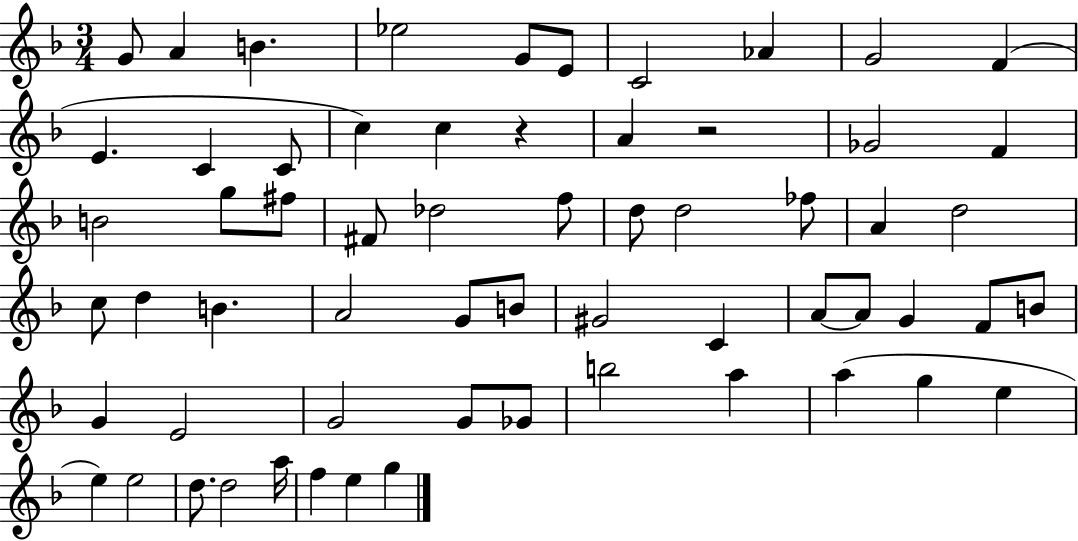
G4/e A4/q B4/q. Eb5/h G4/e E4/e C4/h Ab4/q G4/h F4/q E4/q. C4/q C4/e C5/q C5/q R/q A4/q R/h Gb4/h F4/q B4/h G5/e F#5/e F#4/e Db5/h F5/e D5/e D5/h Fb5/e A4/q D5/h C5/e D5/q B4/q. A4/h G4/e B4/e G#4/h C4/q A4/e A4/e G4/q F4/e B4/e G4/q E4/h G4/h G4/e Gb4/e B5/h A5/q A5/q G5/q E5/q E5/q E5/h D5/e. D5/h A5/s F5/q E5/q G5/q